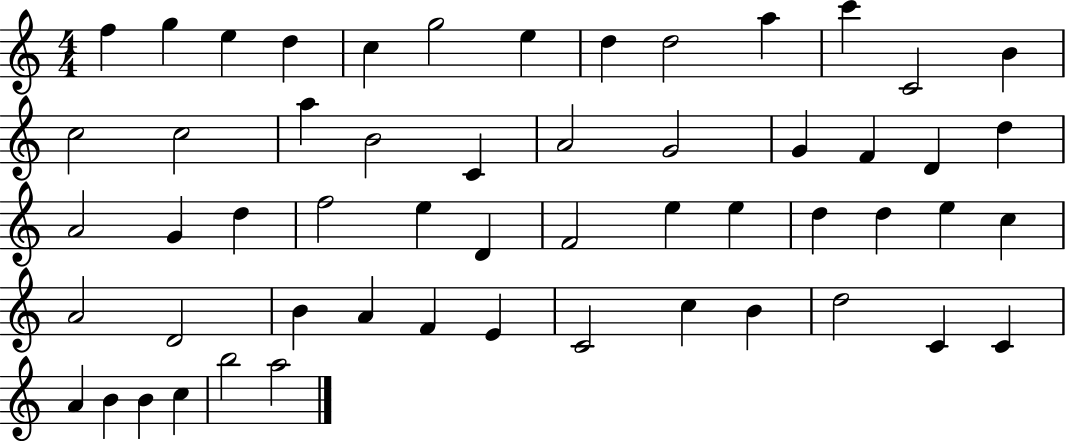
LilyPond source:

{
  \clef treble
  \numericTimeSignature
  \time 4/4
  \key c \major
  f''4 g''4 e''4 d''4 | c''4 g''2 e''4 | d''4 d''2 a''4 | c'''4 c'2 b'4 | \break c''2 c''2 | a''4 b'2 c'4 | a'2 g'2 | g'4 f'4 d'4 d''4 | \break a'2 g'4 d''4 | f''2 e''4 d'4 | f'2 e''4 e''4 | d''4 d''4 e''4 c''4 | \break a'2 d'2 | b'4 a'4 f'4 e'4 | c'2 c''4 b'4 | d''2 c'4 c'4 | \break a'4 b'4 b'4 c''4 | b''2 a''2 | \bar "|."
}